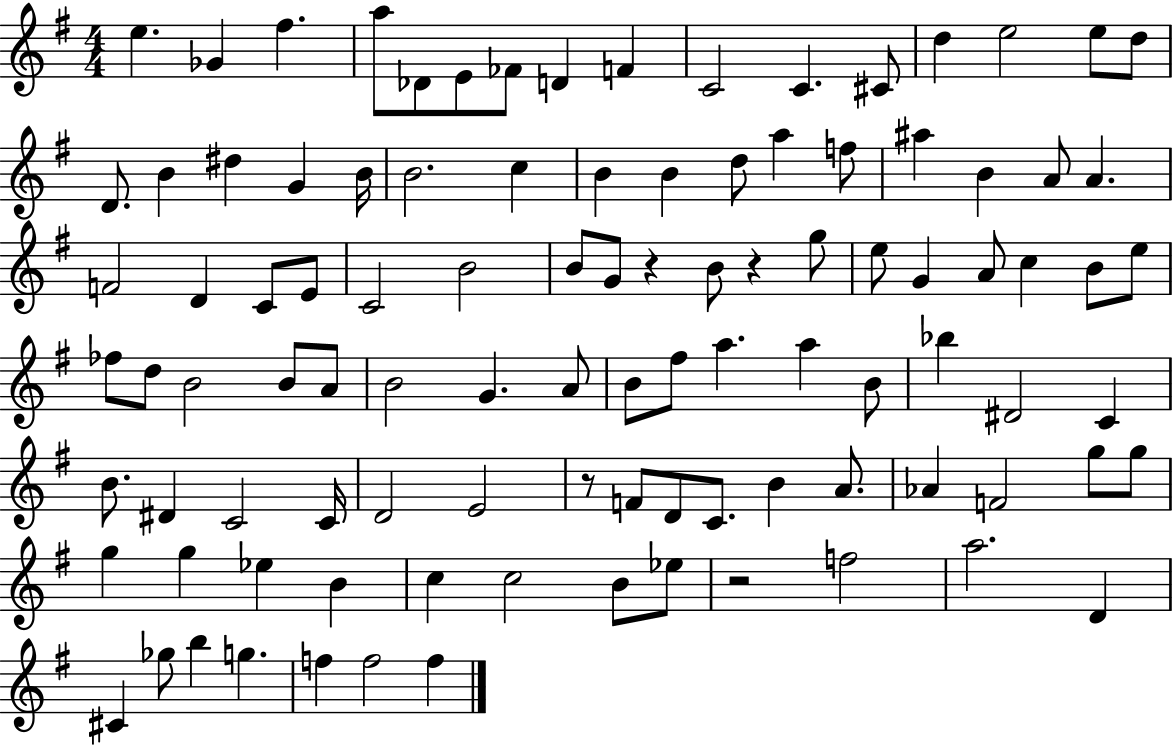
E5/q. Gb4/q F#5/q. A5/e Db4/e E4/e Fb4/e D4/q F4/q C4/h C4/q. C#4/e D5/q E5/h E5/e D5/e D4/e. B4/q D#5/q G4/q B4/s B4/h. C5/q B4/q B4/q D5/e A5/q F5/e A#5/q B4/q A4/e A4/q. F4/h D4/q C4/e E4/e C4/h B4/h B4/e G4/e R/q B4/e R/q G5/e E5/e G4/q A4/e C5/q B4/e E5/e Fb5/e D5/e B4/h B4/e A4/e B4/h G4/q. A4/e B4/e F#5/e A5/q. A5/q B4/e Bb5/q D#4/h C4/q B4/e. D#4/q C4/h C4/s D4/h E4/h R/e F4/e D4/e C4/e. B4/q A4/e. Ab4/q F4/h G5/e G5/e G5/q G5/q Eb5/q B4/q C5/q C5/h B4/e Eb5/e R/h F5/h A5/h. D4/q C#4/q Gb5/e B5/q G5/q. F5/q F5/h F5/q